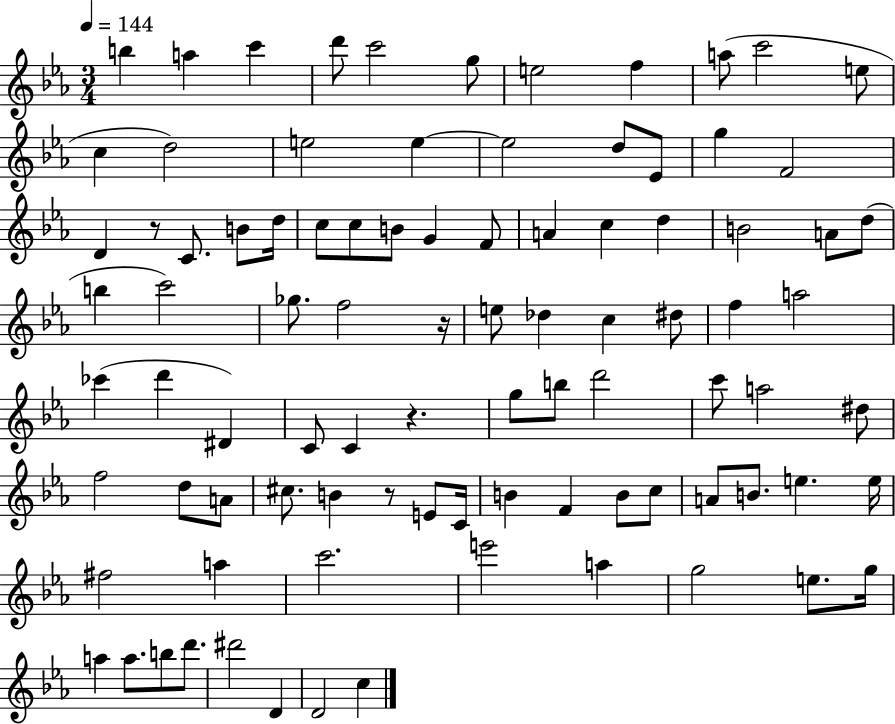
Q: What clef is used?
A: treble